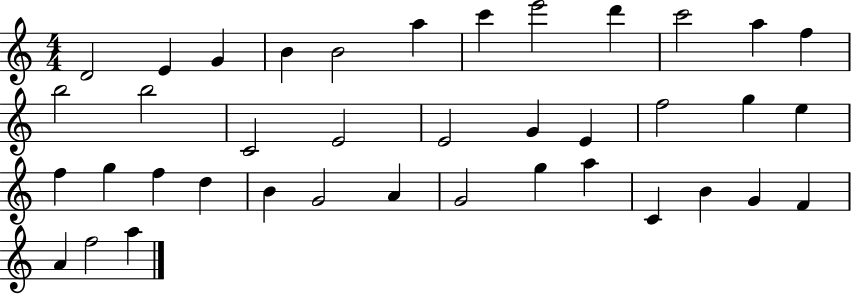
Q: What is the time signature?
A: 4/4